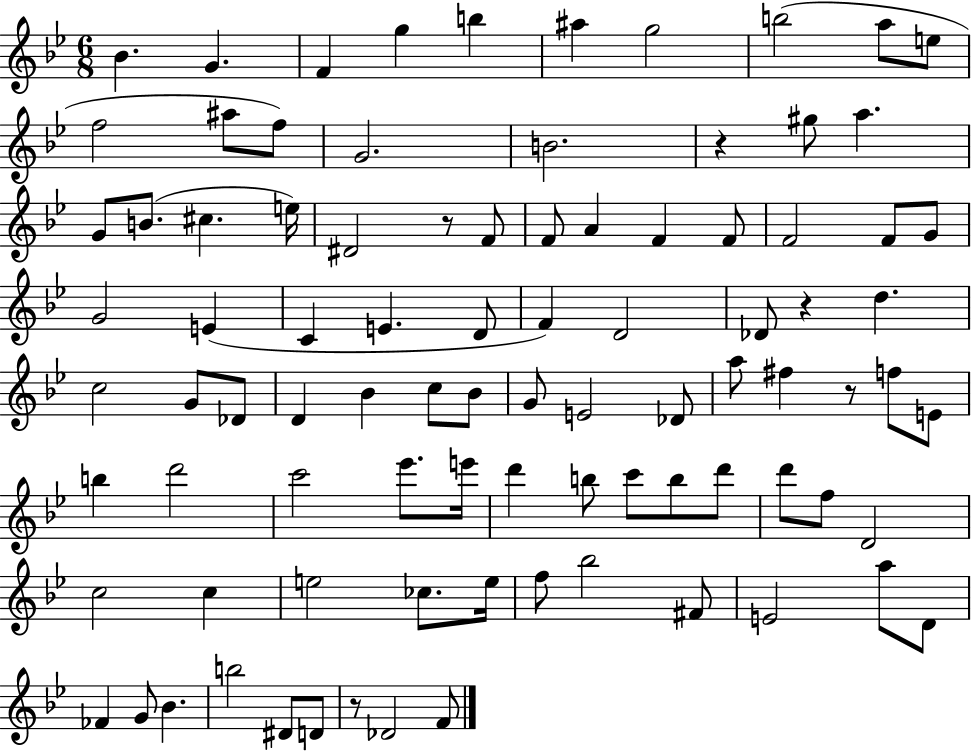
Bb4/q. G4/q. F4/q G5/q B5/q A#5/q G5/h B5/h A5/e E5/e F5/h A#5/e F5/e G4/h. B4/h. R/q G#5/e A5/q. G4/e B4/e. C#5/q. E5/s D#4/h R/e F4/e F4/e A4/q F4/q F4/e F4/h F4/e G4/e G4/h E4/q C4/q E4/q. D4/e F4/q D4/h Db4/e R/q D5/q. C5/h G4/e Db4/e D4/q Bb4/q C5/e Bb4/e G4/e E4/h Db4/e A5/e F#5/q R/e F5/e E4/e B5/q D6/h C6/h Eb6/e. E6/s D6/q B5/e C6/e B5/e D6/e D6/e F5/e D4/h C5/h C5/q E5/h Cb5/e. E5/s F5/e Bb5/h F#4/e E4/h A5/e D4/e Fb4/q G4/e Bb4/q. B5/h D#4/e D4/e R/e Db4/h F4/e